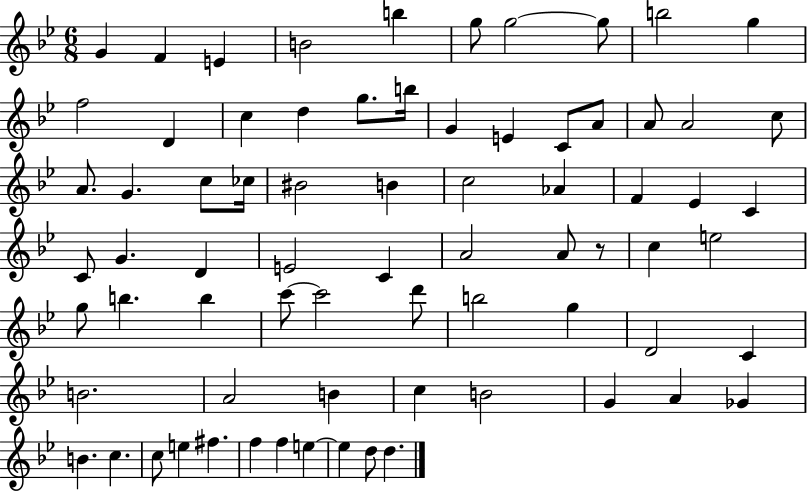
X:1
T:
M:6/8
L:1/8
K:Bb
G2 F2 =E2 | =B4 =b2 | g g4- g | =b4 g2 |
f4 D2 | c2 d2 g3/2 =b/2 | G2 =E2 C A | A A4 c |
A3/2 G3 c _c/2 | ^B4 =B2 | c4 _A2 | F2 E2 C2 |
C G3 D2 | =E4 C2 | A4 A z | c2 =e4 |
g =b3 =b2 | c'- c'4 d' | =b4 g2 | D4 C2 |
=B6 | A4 =B2 | c2 =B4 | G2 A2 _G2 |
=B3 c3 | c =e2 ^f3 | f2 f2 =e2- | =e2 d d3 |]